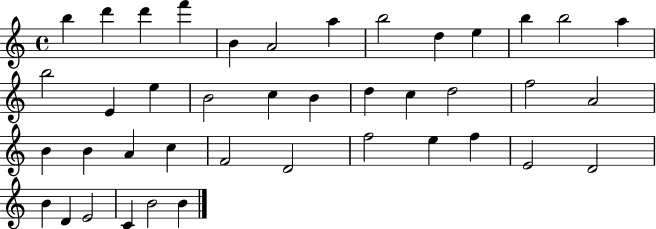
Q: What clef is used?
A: treble